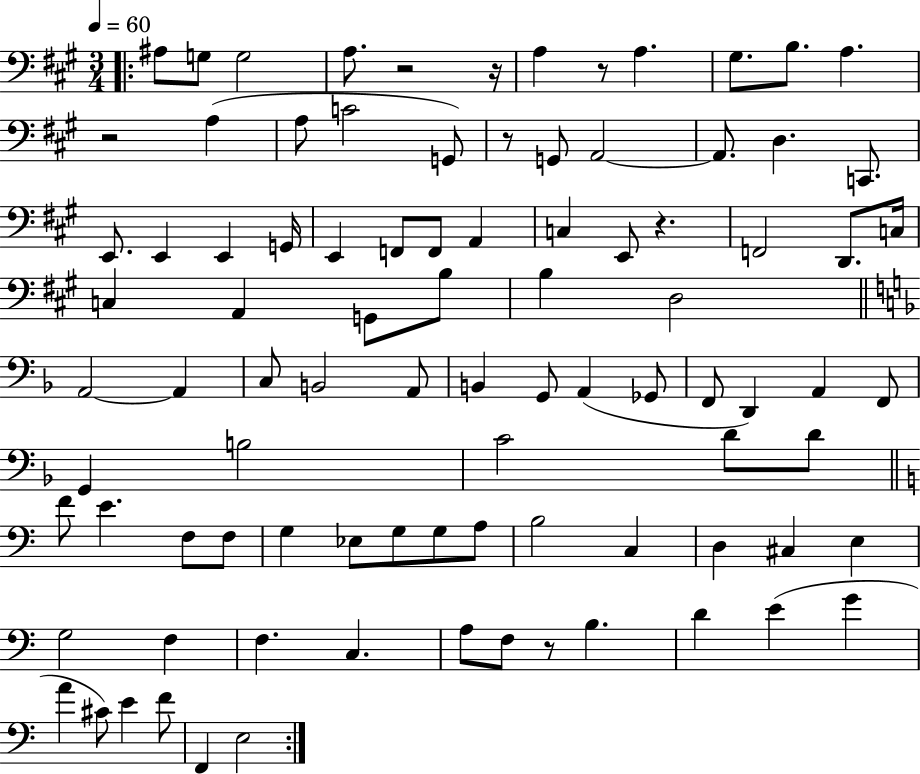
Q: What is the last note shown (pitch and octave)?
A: E3